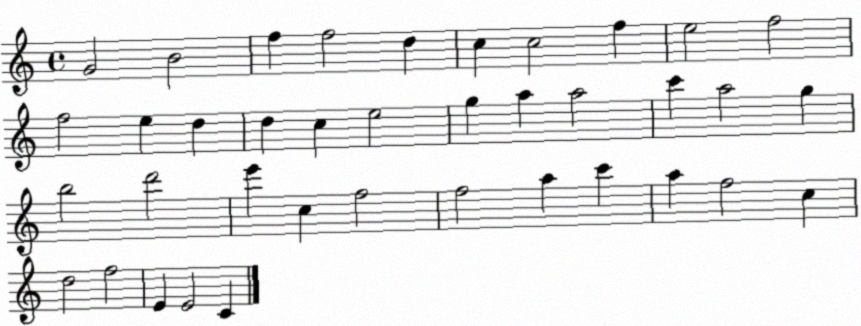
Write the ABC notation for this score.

X:1
T:
M:C
L:1/8
K:C
G4 B4 | f2 f4 d2 | c2 c4 f2 | e4 f4 |
f4 e2 d2 | d2 c2 e4 | g2 a2 a4 | c'2 a4 g2 |
b4 d'4 | e'2 c2 f4 | f4 a2 c'2 | a2 f4 c2 |
d4 f4 | E2 E4 C2 |]